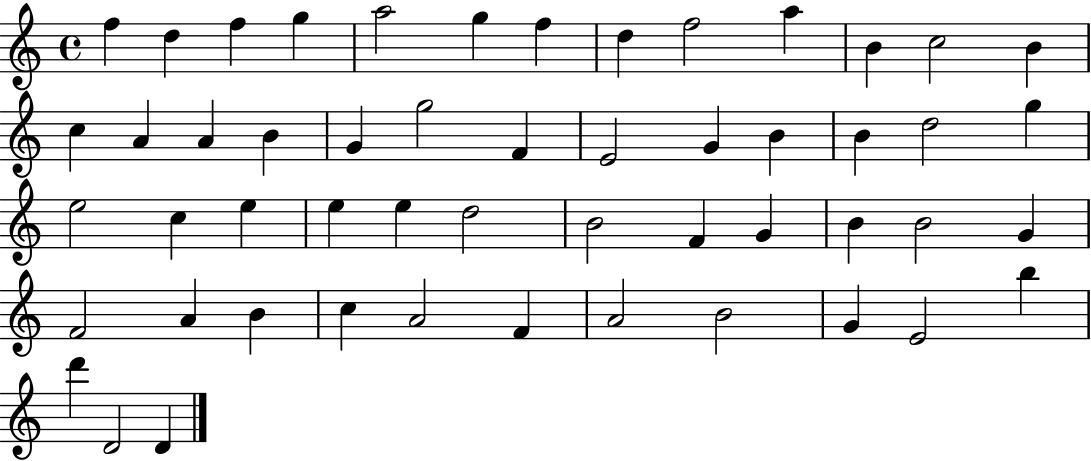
{
  \clef treble
  \time 4/4
  \defaultTimeSignature
  \key c \major
  f''4 d''4 f''4 g''4 | a''2 g''4 f''4 | d''4 f''2 a''4 | b'4 c''2 b'4 | \break c''4 a'4 a'4 b'4 | g'4 g''2 f'4 | e'2 g'4 b'4 | b'4 d''2 g''4 | \break e''2 c''4 e''4 | e''4 e''4 d''2 | b'2 f'4 g'4 | b'4 b'2 g'4 | \break f'2 a'4 b'4 | c''4 a'2 f'4 | a'2 b'2 | g'4 e'2 b''4 | \break d'''4 d'2 d'4 | \bar "|."
}